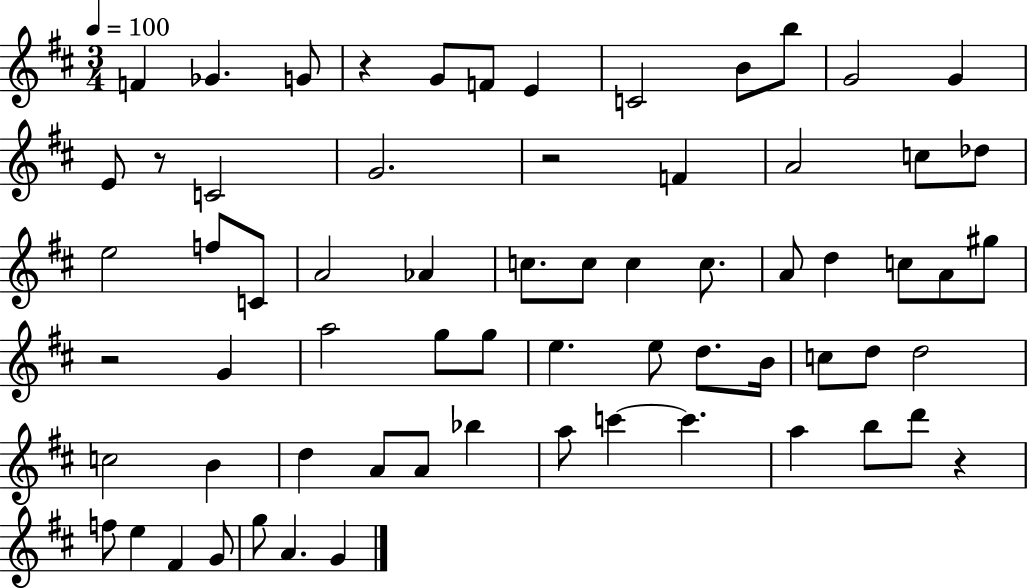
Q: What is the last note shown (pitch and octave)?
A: G4